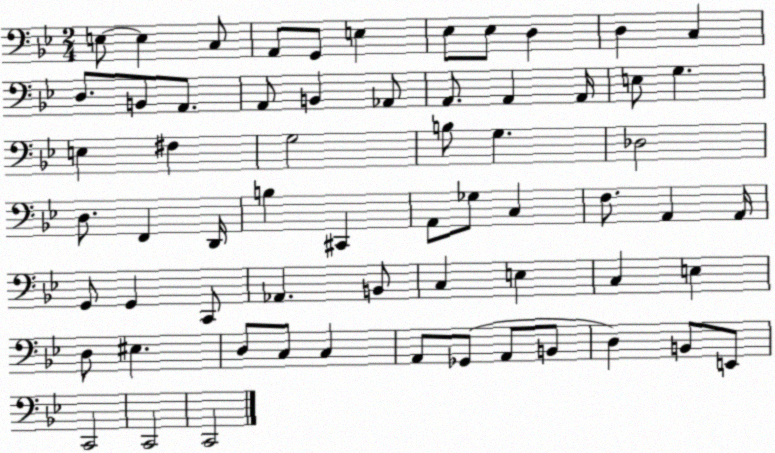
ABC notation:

X:1
T:
M:2/4
L:1/8
K:Bb clef=bass
=E,- =E,2 C, | A,, G,, =E,2 | E, E, D,2 | D,2 C,2 |
D,3/2 =B,, A,,3/2 | A,, =B,,2 _A,, | A,,3/2 A,,2 A,,/2 | =E, G,3 |
=E,2 ^F,2 | G,4 | =B, G,3 | _D,4 |
D,3/2 F,,2 D,,/2 | =B,2 ^C,,2 | A,, _G, C,2 | F,3/2 A,,2 A,,/2 |
G,, G,,2 C,, | _A,,3 =B,, | C,2 =E,2 | C,2 =E,2 |
D, ^E,3 | D, C, C,2 | A,, (_G,, A,, =B,, | D,2) =B,, =E,, |
C,,4 | C,,4 | C,,4 |]